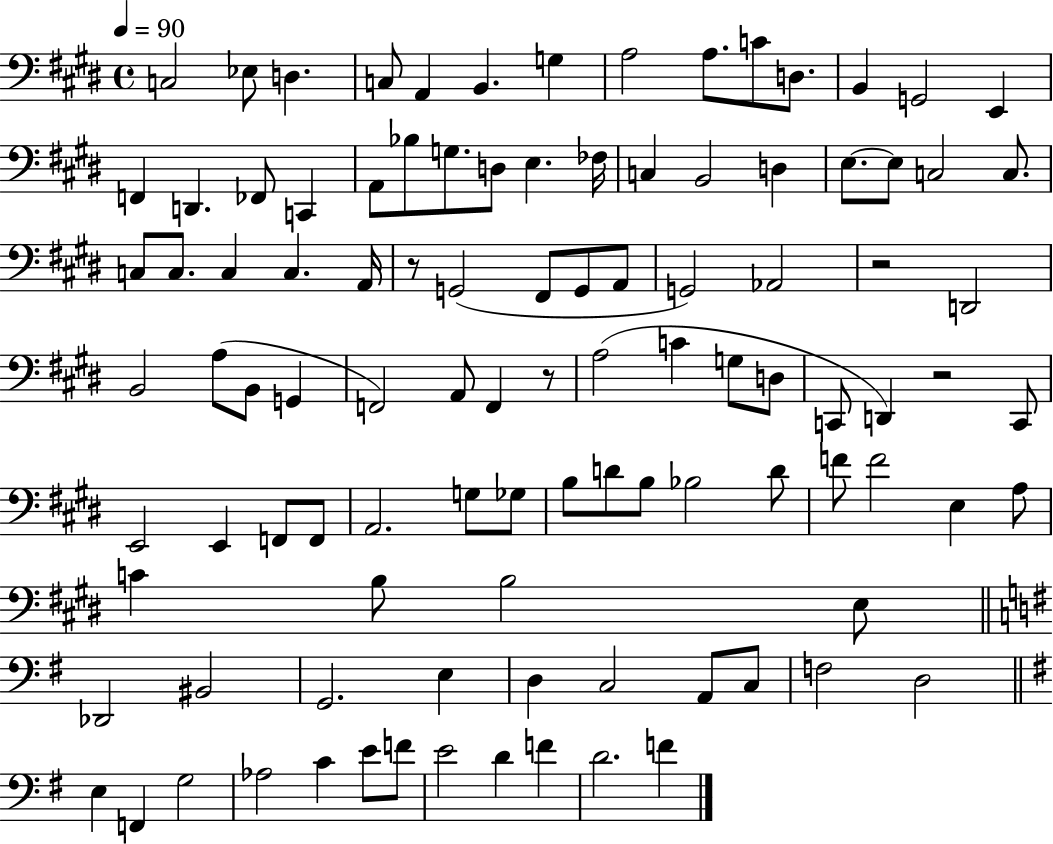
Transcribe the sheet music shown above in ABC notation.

X:1
T:
M:C
L:1/8
Q:1/4=90
K:E clef=bass
=C,4 _E, =D,3 | =C, A,,2 B,,3 =G,2 | A,4 A,3/2 =C =D,3/2 | B,,2 =G,,4 E,,2 |
=F,,2 =D,,3 _F,, =C,,2 | A,, _B, =G,3/2 =D, E,3 _F,/2 | =C,2 B,,4 =D,2 | E,3/2- E, =C,4 =C,3/2 |
=C, =C,3/2 =C,2 =C,3 A,,/2 | z (=G,,4 F,, =G,, A,, | =G,,4) _A,,4 | z4 =D,,4 |
B,,4 (A, B,, =G,,2 | =F,,4) A,, =F,,2 z | (A,4 =C2 =G, =D, | =C,, =D,,2) z4 =C,, |
E,,4 E,,2 =F,, =F,, | A,,6 =G, _G, | B, =D B, _B,4 =D | =F =F4 E,2 A, |
=C2 B, B,4 E, ||
K:G clef=bass
_D,,4 ^B,,4 | G,,6 E,2 | D,2 C,4 A,, C, | =F,4 D,4 ||
K:G clef=bass
E,2 =F,,2 G,4 | _A,4 C2 E =F | E4 D2 =F2 | D6 =F2 |]